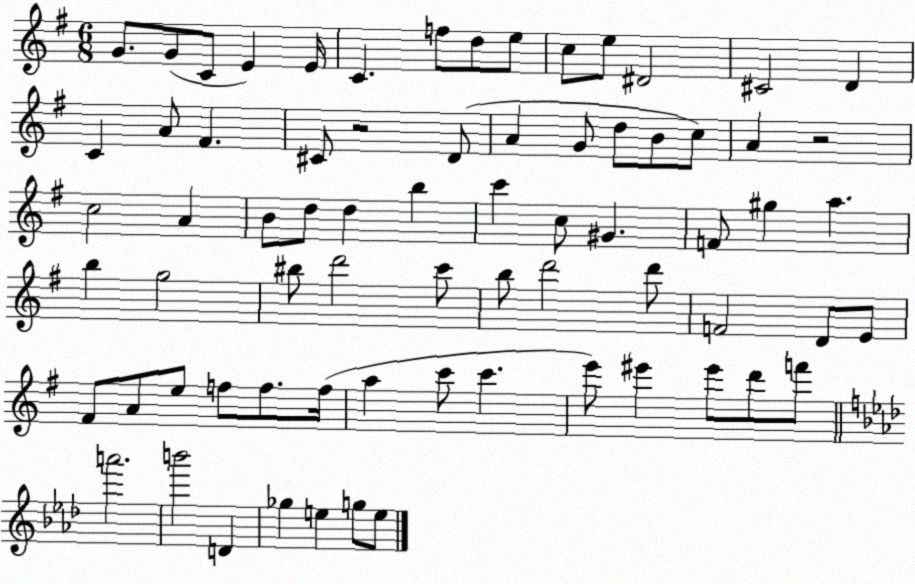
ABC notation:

X:1
T:
M:6/8
L:1/8
K:G
G3/2 (G C E2) E/2 | C3 =f d e | c e ^D4 | ^C4 D2 |
C2 A F3 | ^C z4 (D | A2 G d B c) | A2 z4 |
c4 A2 | B d d2 b2 | c'2 c ^G3 | =F ^g2 a3 |
b2 g4 | ^b d'4 c' | b d'4 d' | =F4 D E |
F A e =f =f3/2 (=f/2 | a2 c' c'3 | e') ^e'2 ^e' d' =f' ||
K:Ab
=a'6 | =b'4 =D2 | _g2 =e2 =g =e |]